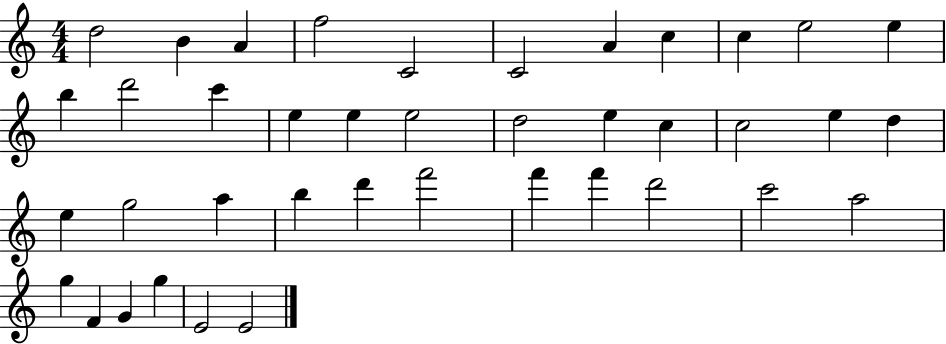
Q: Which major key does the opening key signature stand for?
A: C major